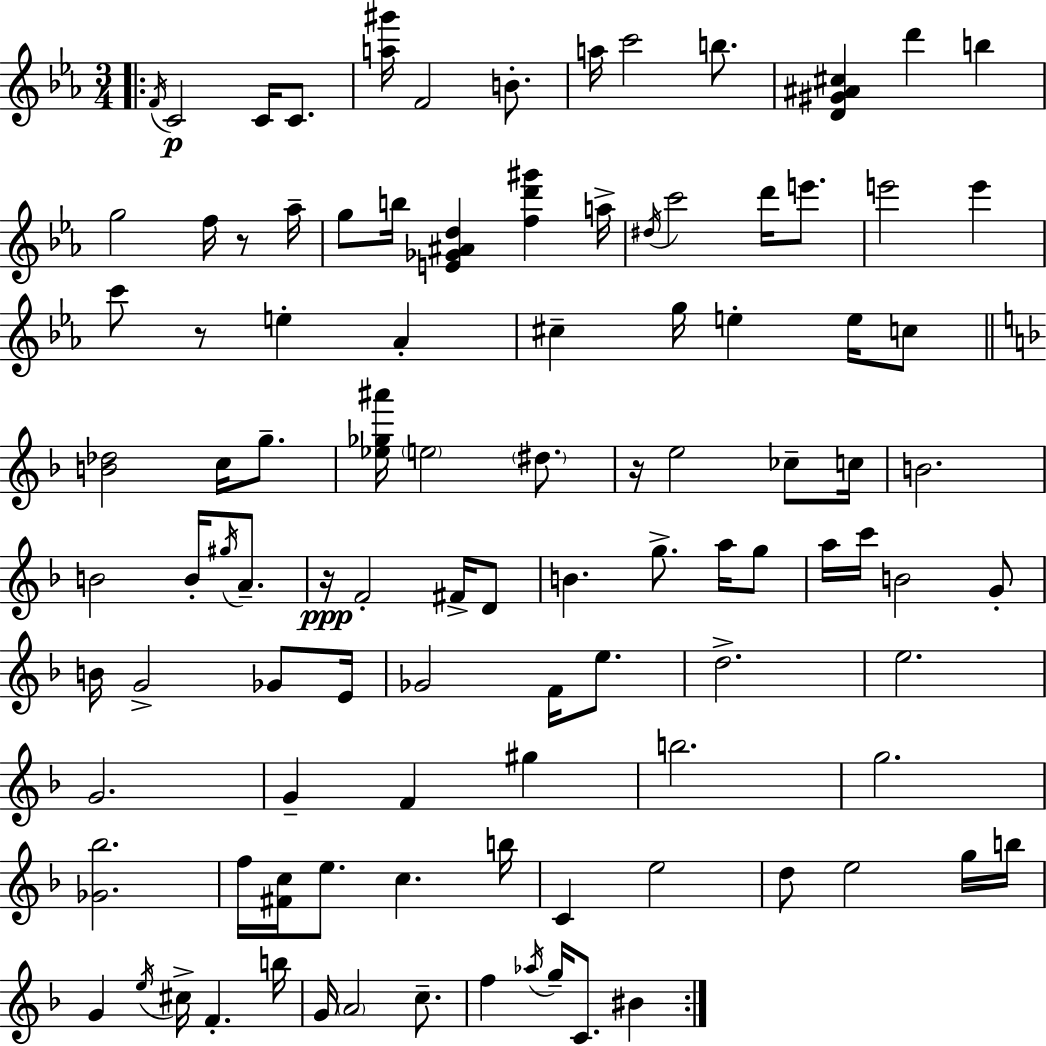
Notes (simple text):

{F4/s} C4/h C4/s C4/e. [A5,G#6]/s F4/h B4/e. A5/s C6/h B5/e. [D4,G#4,A#4,C#5]/q D6/q B5/q G5/h F5/s R/e Ab5/s G5/e B5/s [E4,Gb4,A#4,D5]/q [F5,D6,G#6]/q A5/s {D#5/s} C6/h D6/s E6/e. E6/h E6/q C6/e R/e E5/q Ab4/q C#5/q G5/s E5/q E5/s C5/e [B4,Db5]/h C5/s G5/e. [Eb5,Gb5,A#6]/s E5/h D#5/e. R/s E5/h Cb5/e C5/s B4/h. B4/h B4/s {G#5/s} A4/e. R/s F4/h F#4/s D4/e B4/q. G5/e. A5/s G5/e A5/s C6/s B4/h G4/e B4/s G4/h Gb4/e E4/s Gb4/h F4/s E5/e. D5/h. E5/h. G4/h. G4/q F4/q G#5/q B5/h. G5/h. [Gb4,Bb5]/h. F5/s [F#4,C5]/s E5/e. C5/q. B5/s C4/q E5/h D5/e E5/h G5/s B5/s G4/q {E5/s} C#5/s F4/q. B5/s G4/s A4/h C5/e. F5/q {Ab5/s} G5/s C4/e. B#4/q